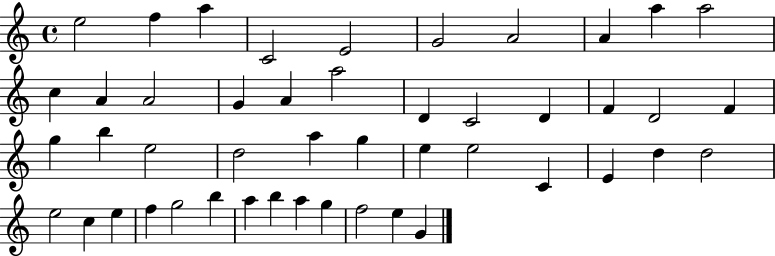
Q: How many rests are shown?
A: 0